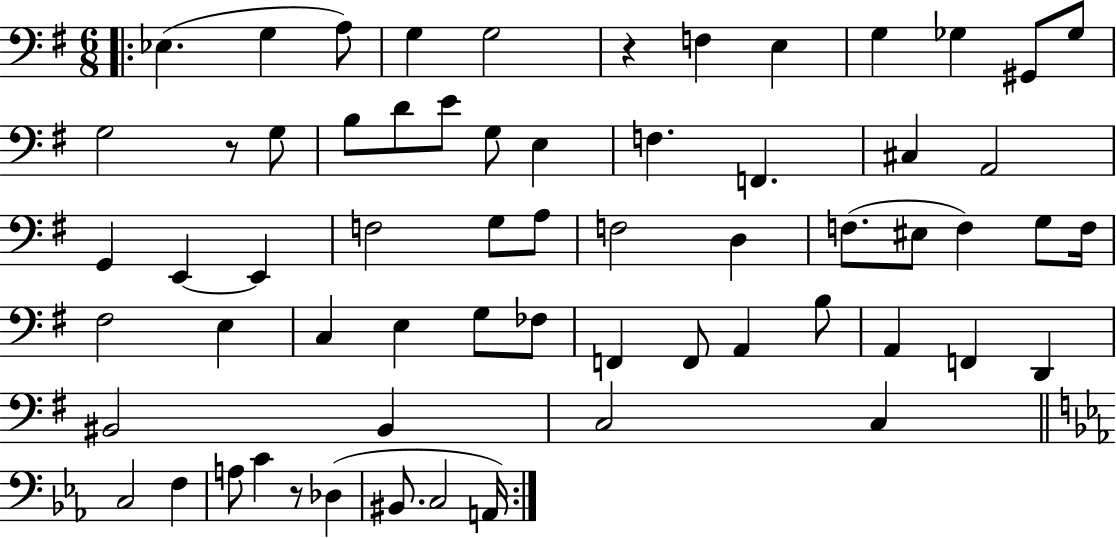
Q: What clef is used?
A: bass